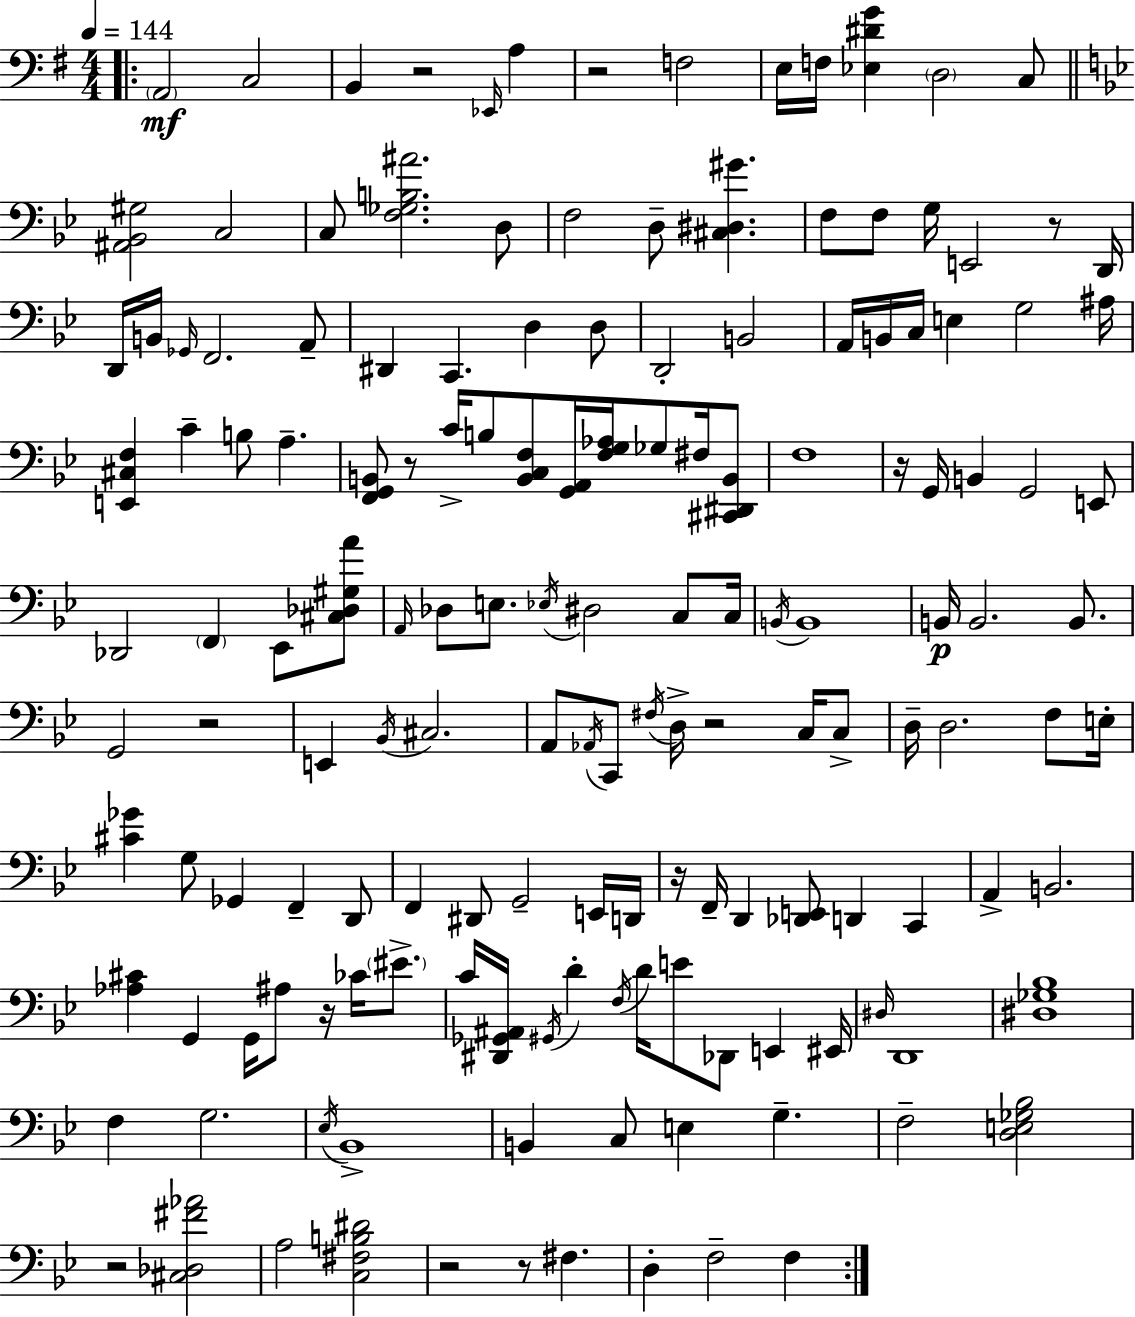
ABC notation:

X:1
T:
M:4/4
L:1/8
Q:1/4=144
K:Em clef=bass
|: !mf!A,,4 C,4 | B,,2 z4 {_E,,/2} A,2 | z4 =F,4 | E,/2 =F,/2 [_E,^DG]2 =D,4 C, ||
K:Gm clef=bass
[^A,,B,,^G,]4 C,4 | C, [F,_G,=B,^A]6 D, | F,4 !tenuto!D, [^C,^D,^G]3 | F, F, G,/2 =E,,4 z D,,/2 |
D,,/2 =B,,/2 {_G,,/2} F,,6 !tenuto!A,, | ^D,,2 C,,3 =D,2 =D, | .D,,4 =B,,4 | A,,/2 =B,,/2 C,/2 =E,2 G,4 ^A,/2 |
[=E,,^C,F,]2 !tenuto!=C2 =B, !tenuto!A,3 | [F,,G,,=B,,] z !accent!C/2 =B, [=B,,C,F,] [G,,A,,]/2 [F,G,_A,]/2 _G, ^F,/2 [^C,,^D,,=B,,] | F,8 | z/2 G,,/2 =B,,2 G,,4 =E,, |
_D,,4 F,,2 E,, [^C,_D,^G,A] | {A,,/2} _D, =E,3/2 {/_E,/2} ^D,4 C, C,/2 | {/=B,,/2} =B,,8 | !p!=B,,/2 =B,,6 =B,,3/2 |
G,,4 z4 | =E,,2 {/B,,/2} ^C,6 | A,, {/_A,,/2} C,, {/^F,/2} !accent!D,/2 z4 C,/2 !accent!C, | !tenuto!D,/2 D,6 F, .=E,/2 |
[^C_G]2 =G, _G,,2 !tenuto!F,,2 D,, | F,,2 ^D,, !tenuto!G,,4 =E,,/2 =D,,/2 | z/2 !tenuto!F,,/2 D,,2 [_D,,=E,,] =D,,2 C,,2 | !accent!A,,2 =B,,6 |
[_A,^C]2 G,,2 G,,/2 ^A, z/2 _C/2 !accent!^E3/2 | C/2 [^D,,_G,,^A,,]/2 {/^G,,/2} .=D2 {/F,/2} =D/2 =E _D,, =E,,2 ^E,,/2 | {^D,/2} =D,,8 | [^D,_G,B,]8 |
F,2 G,6 | {/E,/2} !accent!B,,8 | =B,,2 C, =E,2 !tenuto!G,3 | !tenuto!F,4 [D,=E,_G,B,]4 |
z4 [^C,_D,^F_A]4 | A,4 [C,^F,=B,^D]4 | z4 z ^F,3 | .D,2 !tenuto!F,4 F,2 :|